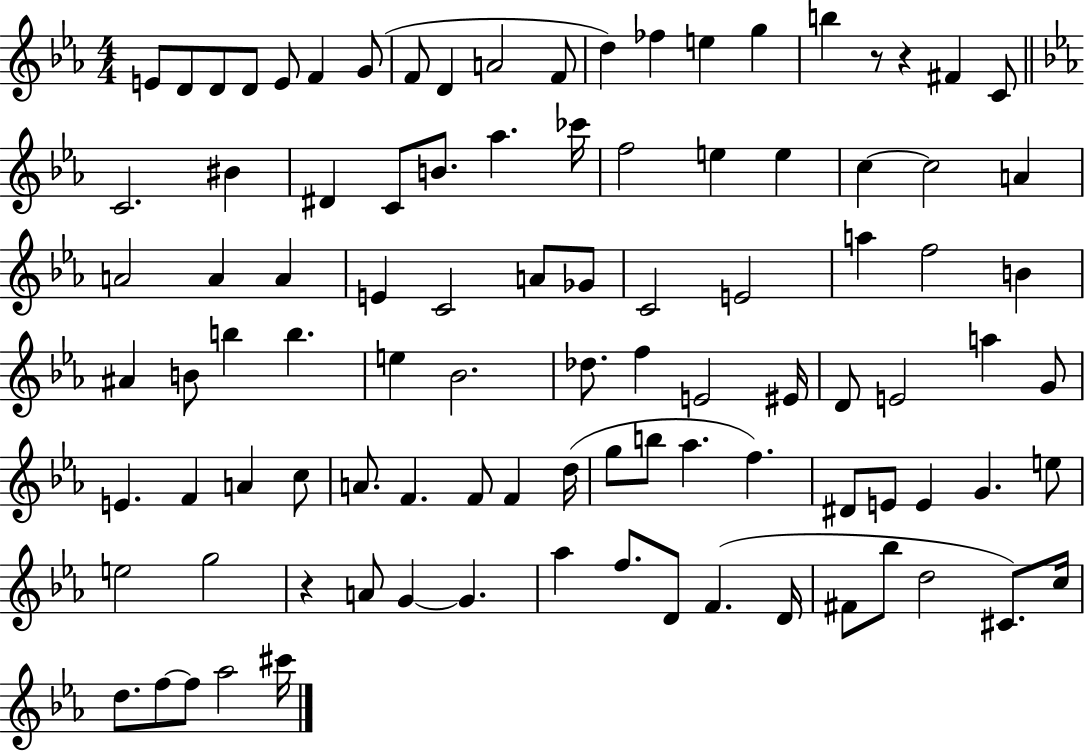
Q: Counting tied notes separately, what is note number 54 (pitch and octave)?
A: D4